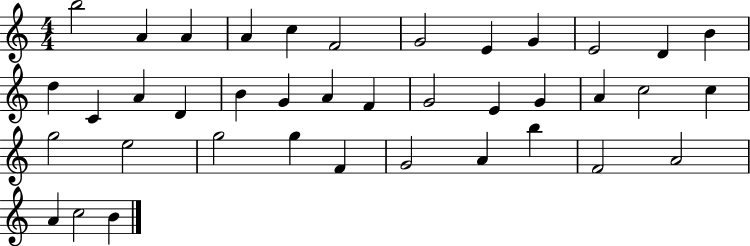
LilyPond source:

{
  \clef treble
  \numericTimeSignature
  \time 4/4
  \key c \major
  b''2 a'4 a'4 | a'4 c''4 f'2 | g'2 e'4 g'4 | e'2 d'4 b'4 | \break d''4 c'4 a'4 d'4 | b'4 g'4 a'4 f'4 | g'2 e'4 g'4 | a'4 c''2 c''4 | \break g''2 e''2 | g''2 g''4 f'4 | g'2 a'4 b''4 | f'2 a'2 | \break a'4 c''2 b'4 | \bar "|."
}